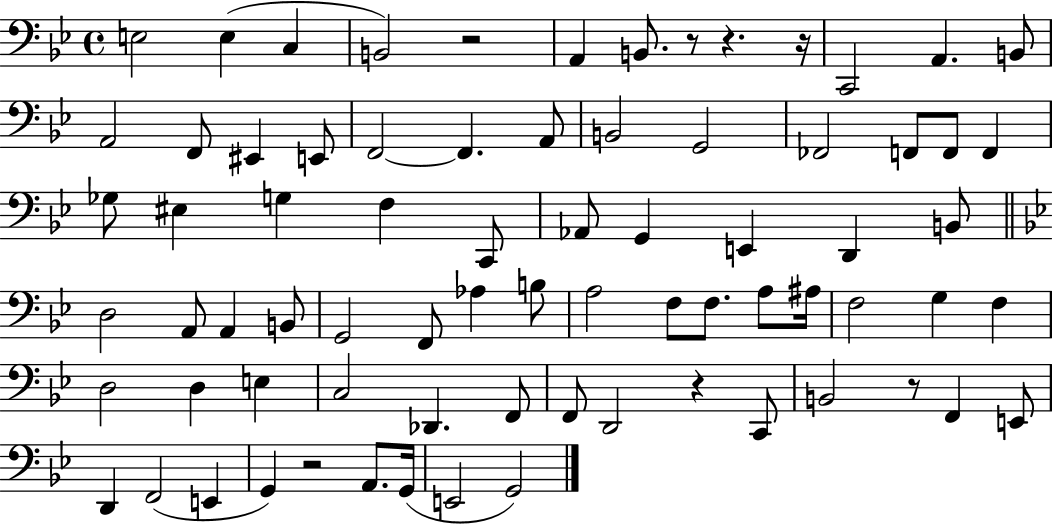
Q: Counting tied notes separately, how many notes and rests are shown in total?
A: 75